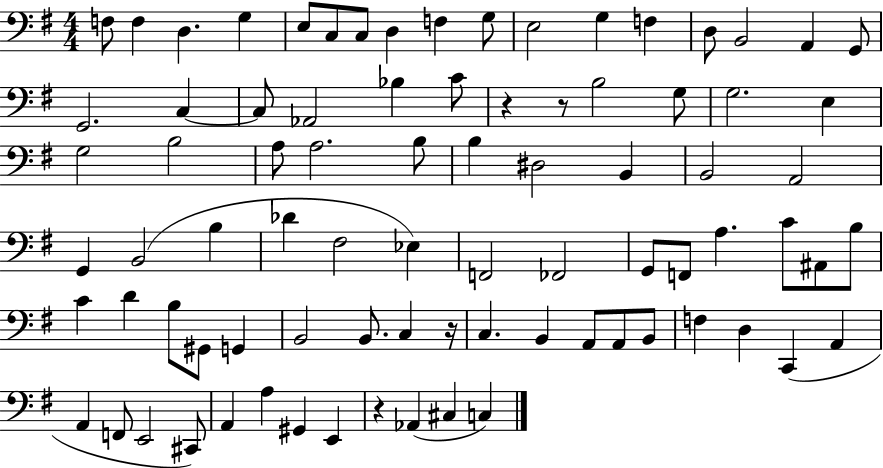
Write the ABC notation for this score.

X:1
T:
M:4/4
L:1/8
K:G clef=bass
=F, =F,2 D,3 G,2 | E, C, C, D,2 =F,2 G, | E,4 G,2 =F,2 | D, B,,4 A,,2 G,, |
G,,6 C,2- | C, _A,,4 _B,2 C | z2 z B,4 G, | G,6 E,2 |
G,4 B,4 | A, A,6 B, | B,2 ^D,4 B,,2 | B,,4 A,,4 |
G,,2 (B,,4 B,2 | _D2 F,4 _E,2) | =F,,4 _F,,4 | G,, =F,, A,3 C ^A,, B, |
C2 D2 B, ^G,, =G,,2 | B,,4 B,,3/2 C,2 z/2 | C,3 B,,2 A,, A,, B,, | =F,2 D,2 (C,,2 A,,2 |
A,,2 =F,, E,,4 ^C,,) | A,,2 A,2 ^G,,2 E,,2 | z2 (_A,,2 ^C,2 =C,2) |]